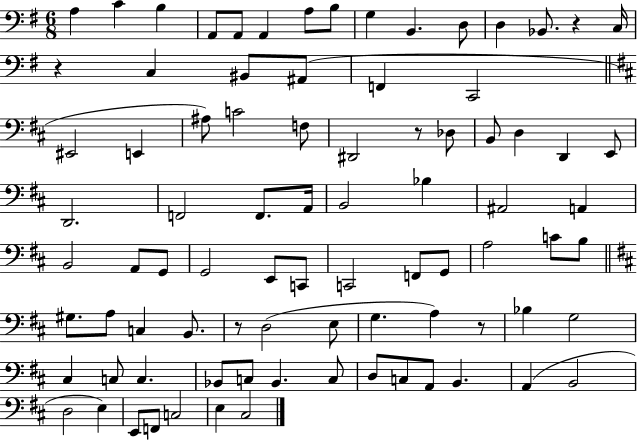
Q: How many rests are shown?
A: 5